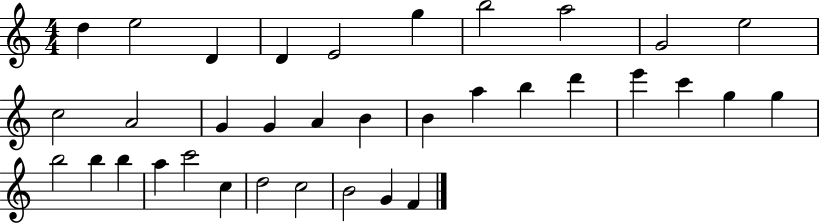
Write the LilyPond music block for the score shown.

{
  \clef treble
  \numericTimeSignature
  \time 4/4
  \key c \major
  d''4 e''2 d'4 | d'4 e'2 g''4 | b''2 a''2 | g'2 e''2 | \break c''2 a'2 | g'4 g'4 a'4 b'4 | b'4 a''4 b''4 d'''4 | e'''4 c'''4 g''4 g''4 | \break b''2 b''4 b''4 | a''4 c'''2 c''4 | d''2 c''2 | b'2 g'4 f'4 | \break \bar "|."
}